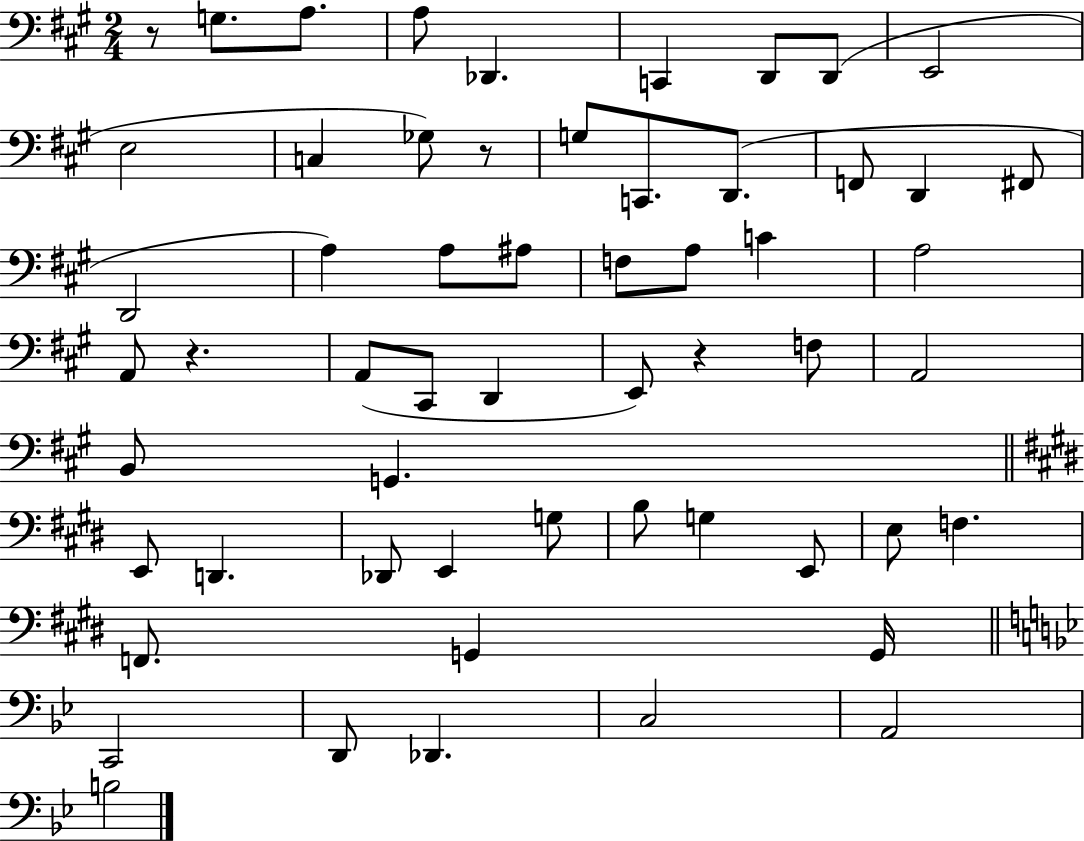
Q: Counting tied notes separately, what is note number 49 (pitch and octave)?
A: D2